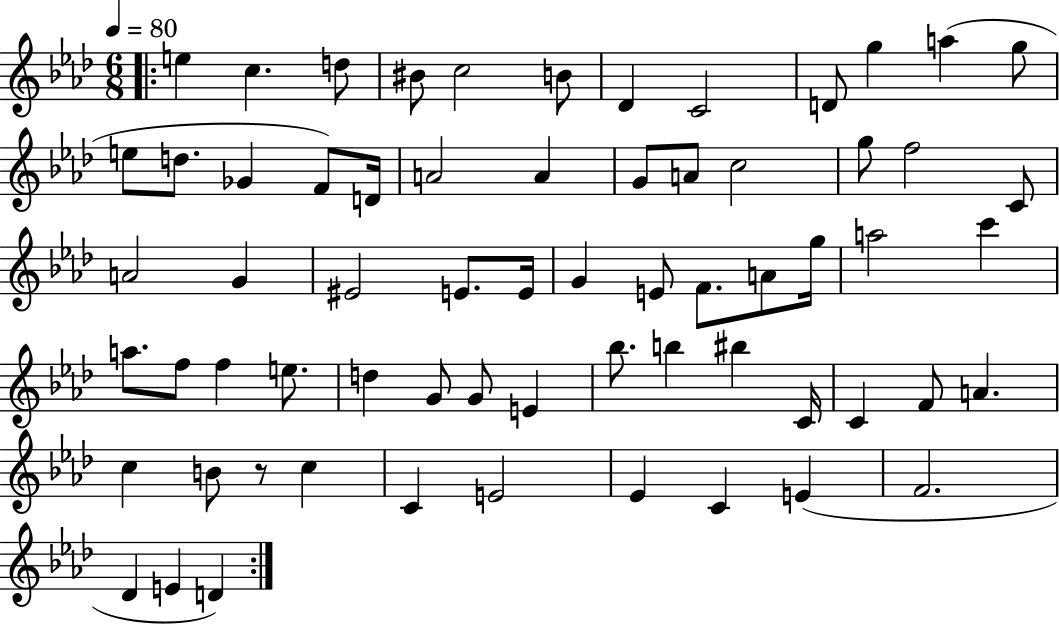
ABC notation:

X:1
T:
M:6/8
L:1/8
Q:1/4=80
K:Ab
|: =e2 c3 =d | ^B c4 =B | D2 C4 | =D g2 (=a2 g |
=e =d3/2 _G2 F) =D/2 | =A4 =A2 | G =A c4 | g f4 C |
=A4 G2 | ^E4 =E3/2 =E/2 | G2 =E F3/2 =A g/2 | =a4 c'2 |
=a3/2 f f2 =e3/2 | =d2 G G =E2 | b3/2 =b2 ^b2 C/2 | C2 F =A3 |
c2 =B z c2 | C2 =E4 | E2 C2 (=E2 | F6 |
D2 =E2 =D2) :|